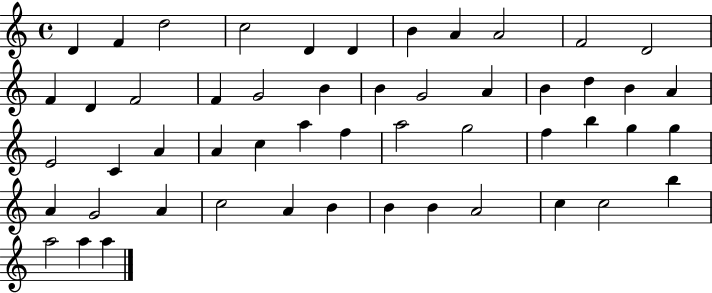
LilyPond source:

{
  \clef treble
  \time 4/4
  \defaultTimeSignature
  \key c \major
  d'4 f'4 d''2 | c''2 d'4 d'4 | b'4 a'4 a'2 | f'2 d'2 | \break f'4 d'4 f'2 | f'4 g'2 b'4 | b'4 g'2 a'4 | b'4 d''4 b'4 a'4 | \break e'2 c'4 a'4 | a'4 c''4 a''4 f''4 | a''2 g''2 | f''4 b''4 g''4 g''4 | \break a'4 g'2 a'4 | c''2 a'4 b'4 | b'4 b'4 a'2 | c''4 c''2 b''4 | \break a''2 a''4 a''4 | \bar "|."
}